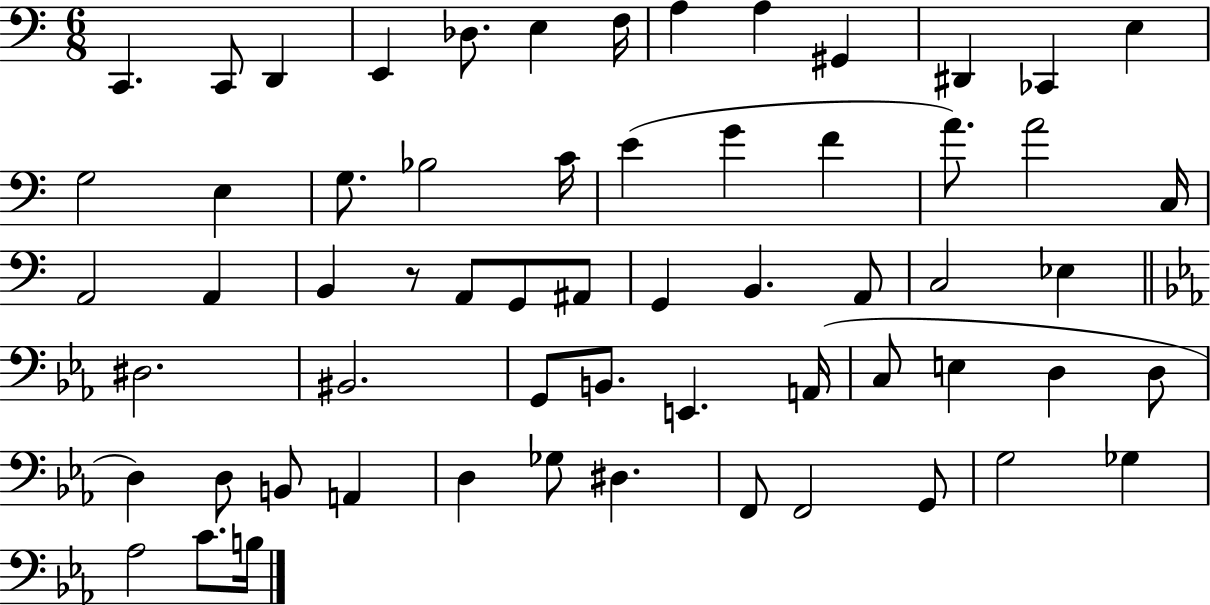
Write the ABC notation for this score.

X:1
T:
M:6/8
L:1/8
K:C clef=bass
C,,3 C,, D,,2 | E,,2 _D,3/2 E,2 F,/2 | A,2 A,2 ^G,,2 | ^D,,2 _C,,2 E,2 |
G,4 E,2 | G,3/2 _B,4 C/2 | (E2 G2 F2 | A3/2) A4 C,/2 |
A,,4 A,,2 | B,,2 z A,, G,, ^A,, | G,,2 B,,3 A,, | C,4 _E,2 ||
K:Eb clef=bass
^D,6 | ^B,,6 | G,, =B,,3/2 =E,,3 (=A,,/2 | C, =E,2 D,2 D, |
D,2) D, =B,, =A,,2 | D,2 _G, ^D,3 | F,, F,,4 G,, | G,4 _G,2 |
A,4 C3/2 =B,/2 |]